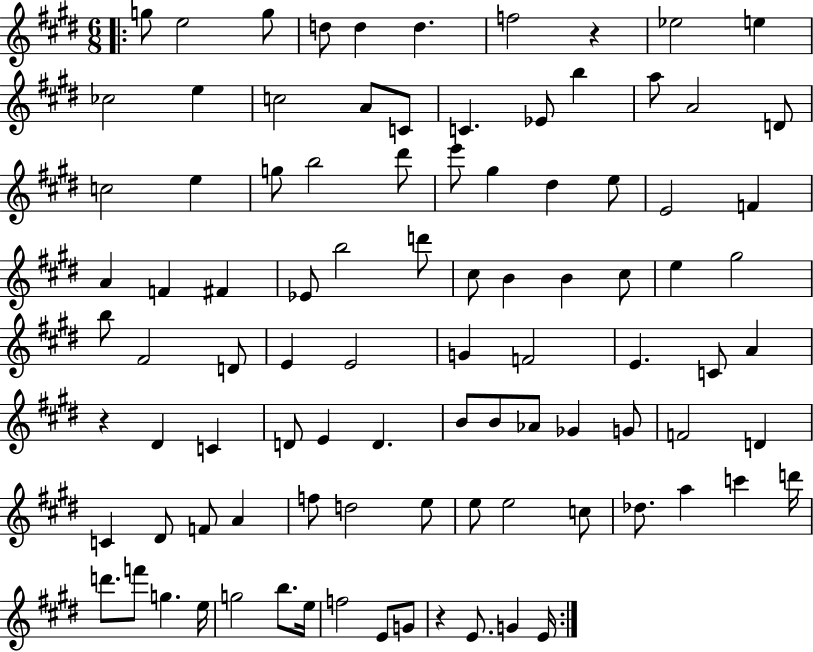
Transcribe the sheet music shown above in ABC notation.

X:1
T:
M:6/8
L:1/8
K:E
|: =g e4 =g | =d =d2 =d3 | =f4 z2 | _e4 =e2 |
_c4 e2 | =c4 A =C | =C3 _E b2 | a A4 =D |
=c4 e2 | =g b4 d' | e' g2 d2 e | E4 =F2 |
A2 =F2 ^F2 | _E b4 =d' | c B2 B2 c | e2 g4 |
b F4 =D | E2 E4 | =G2 =F4 | E3 =C A2 |
z2 D2 =C2 | =D E2 =D3 | B B _A _G2 =G | =F4 =D2 |
=C2 D =F A2 | =f =d4 e | e e4 =c | _d3/2 a2 =c'2 =d'/2 |
=d'3/2 =f' =g3 e/2 | =g4 b3/2 e/2 | =f4 E =G | z2 E3/2 =G2 E/2 :|